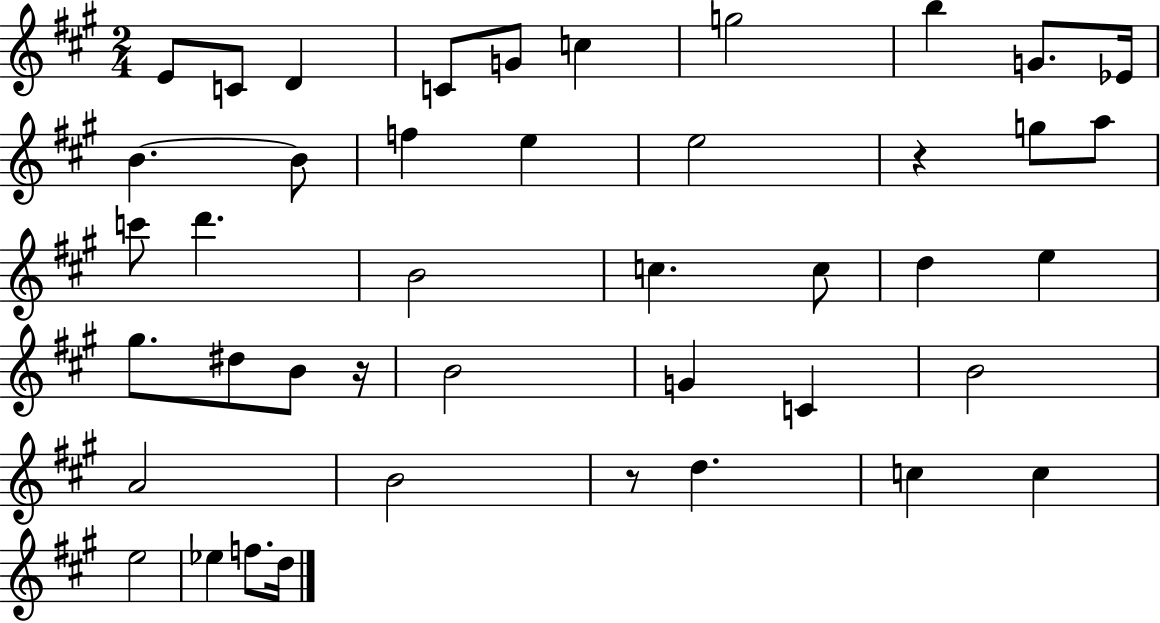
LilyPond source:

{
  \clef treble
  \numericTimeSignature
  \time 2/4
  \key a \major
  e'8 c'8 d'4 | c'8 g'8 c''4 | g''2 | b''4 g'8. ees'16 | \break b'4.~ b'8 | f''4 e''4 | e''2 | r4 g''8 a''8 | \break c'''8 d'''4. | b'2 | c''4. c''8 | d''4 e''4 | \break gis''8. dis''8 b'8 r16 | b'2 | g'4 c'4 | b'2 | \break a'2 | b'2 | r8 d''4. | c''4 c''4 | \break e''2 | ees''4 f''8. d''16 | \bar "|."
}